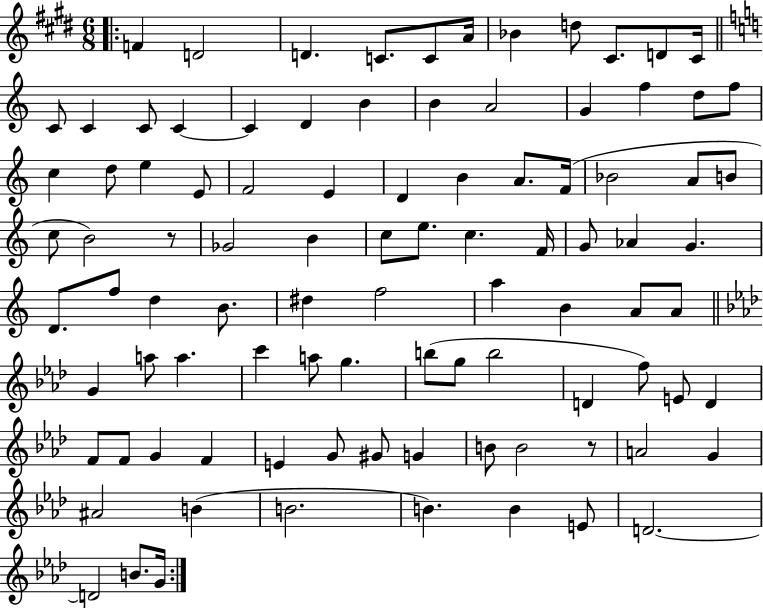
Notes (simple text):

F4/q D4/h D4/q. C4/e. C4/e A4/s Bb4/q D5/e C#4/e. D4/e C#4/s C4/e C4/q C4/e C4/q C4/q D4/q B4/q B4/q A4/h G4/q F5/q D5/e F5/e C5/q D5/e E5/q E4/e F4/h E4/q D4/q B4/q A4/e. F4/s Bb4/h A4/e B4/e C5/e B4/h R/e Gb4/h B4/q C5/e E5/e. C5/q. F4/s G4/e Ab4/q G4/q. D4/e. F5/e D5/q B4/e. D#5/q F5/h A5/q B4/q A4/e A4/e G4/q A5/e A5/q. C6/q A5/e G5/q. B5/e G5/e B5/h D4/q F5/e E4/e D4/q F4/e F4/e G4/q F4/q E4/q G4/e G#4/e G4/q B4/e B4/h R/e A4/h G4/q A#4/h B4/q B4/h. B4/q. B4/q E4/e D4/h. D4/h B4/e. G4/s